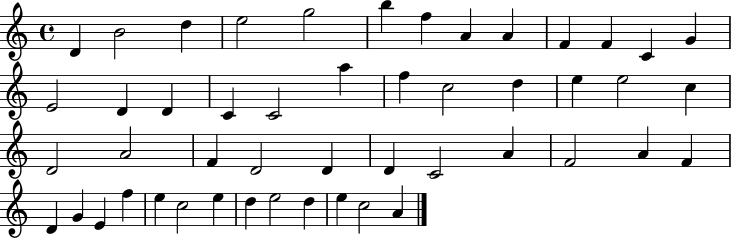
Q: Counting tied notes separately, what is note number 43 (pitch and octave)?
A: E5